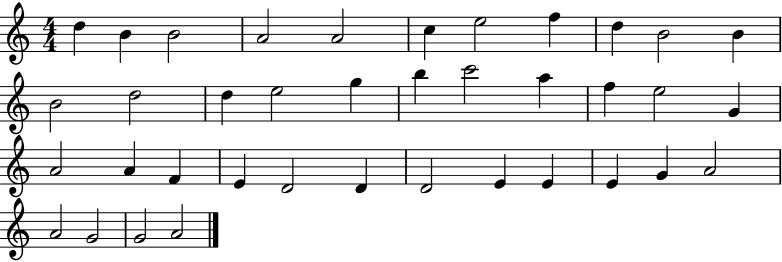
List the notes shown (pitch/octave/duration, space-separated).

D5/q B4/q B4/h A4/h A4/h C5/q E5/h F5/q D5/q B4/h B4/q B4/h D5/h D5/q E5/h G5/q B5/q C6/h A5/q F5/q E5/h G4/q A4/h A4/q F4/q E4/q D4/h D4/q D4/h E4/q E4/q E4/q G4/q A4/h A4/h G4/h G4/h A4/h